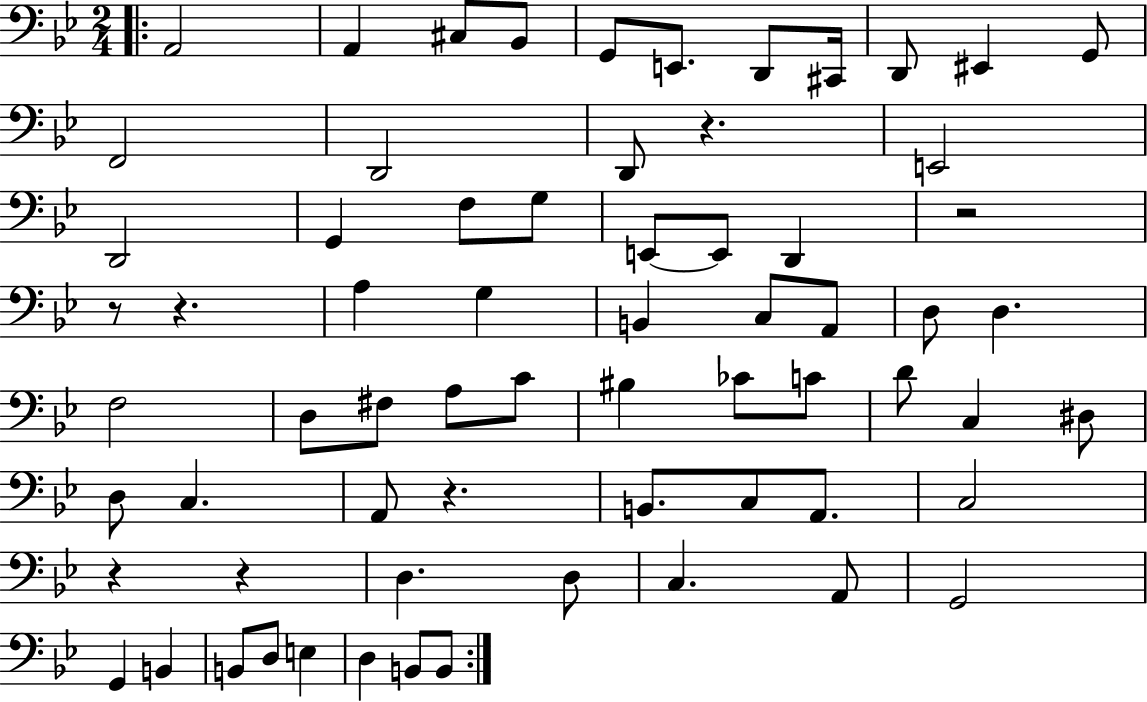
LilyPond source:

{
  \clef bass
  \numericTimeSignature
  \time 2/4
  \key bes \major
  \repeat volta 2 { \bar ".|:" a,2 | a,4 cis8 bes,8 | g,8 e,8. d,8 cis,16 | d,8 eis,4 g,8 | \break f,2 | d,2 | d,8 r4. | e,2 | \break d,2 | g,4 f8 g8 | e,8~ e,8 d,4 | r2 | \break r8 r4. | a4 g4 | b,4 c8 a,8 | d8 d4. | \break f2 | d8 fis8 a8 c'8 | bis4 ces'8 c'8 | d'8 c4 dis8 | \break d8 c4. | a,8 r4. | b,8. c8 a,8. | c2 | \break r4 r4 | d4. d8 | c4. a,8 | g,2 | \break g,4 b,4 | b,8 d8 e4 | d4 b,8 b,8 | }
}